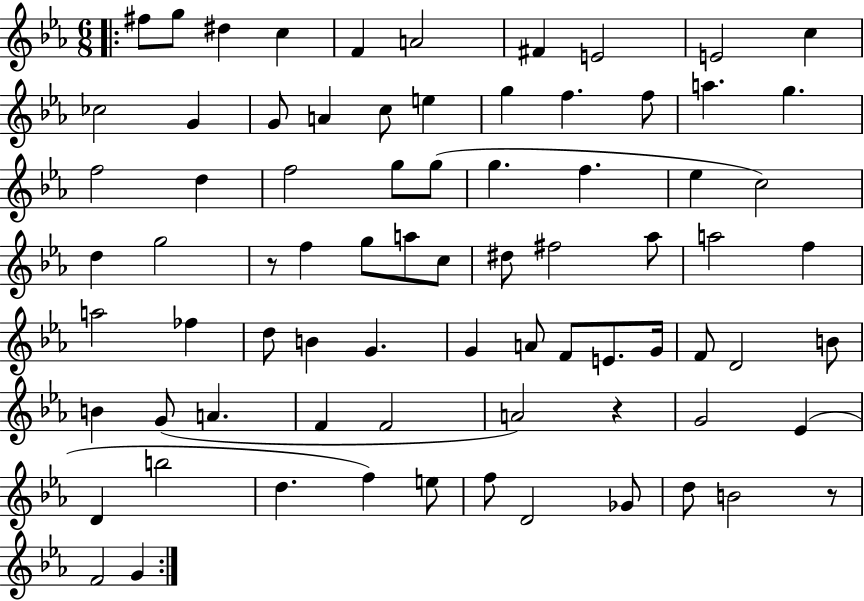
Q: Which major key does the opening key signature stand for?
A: Eb major